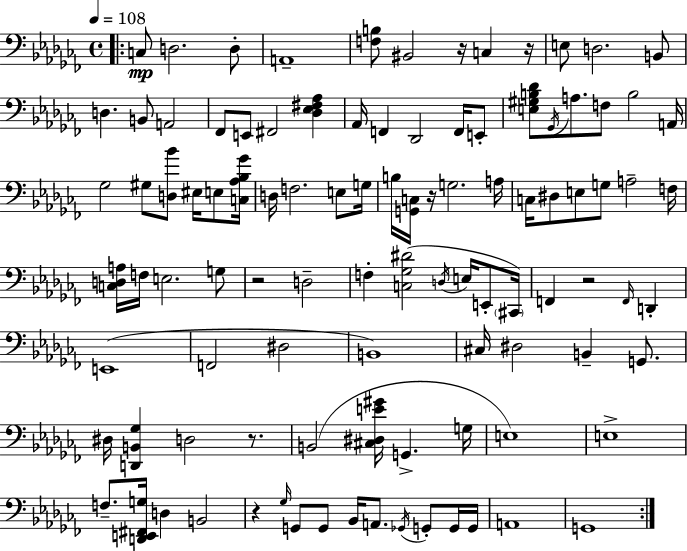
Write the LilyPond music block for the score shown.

{
  \clef bass
  \time 4/4
  \defaultTimeSignature
  \key aes \minor
  \tempo 4 = 108
  \repeat volta 2 { \bar ".|:" c8\mp d2. d8-. | a,1-- | <f b>8 bis,2 r16 c4 r16 | e8 d2. b,8 | \break d4. b,8 a,2 | fes,8 e,8 fis,2 <des ees fis aes>4 | aes,16 f,4 des,2 f,16 e,8-. | <e gis b des'>8 \acciaccatura { ges,16 } a8. f8 b2 a,16 | \break ges2 gis8 <d bes'>8 eis16 e8 <c aes bes ges'>16 | d16 f2. e8 g16 | b16 <g, c>16 r16 g2. a16 | c16 dis8 e8 g8 a2-- f16 | \break <c d a>16 f16 e2. g8 | r2 d2-- | f4-. <c ges dis'>2( \acciaccatura { d16 } e16 e,8-. \parenthesize cis,16) | f,4 r2 \grace { f,16 } d,4-. | \break e,1( | f,2 dis2 | b,1) | cis16 dis2 b,4-- g,8. | \break dis16 <d, b, ges>4 d2 r8. | b,2( <cis dis e' gis'>16 g,4.-> g16 | e1) | e1-> | \break f8.-- <d, e, fis, g>16 d4 b,2 | r4 \grace { ges16 } g,8 g,8 bes,16 a,8. \acciaccatura { ges,16 } g,8-. g,16 g,16 | a,1 | g,1 | \break }
}